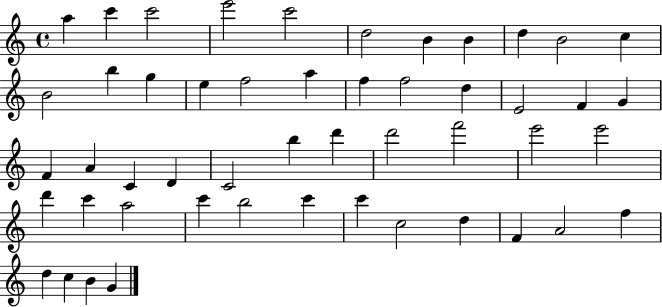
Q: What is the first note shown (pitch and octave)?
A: A5